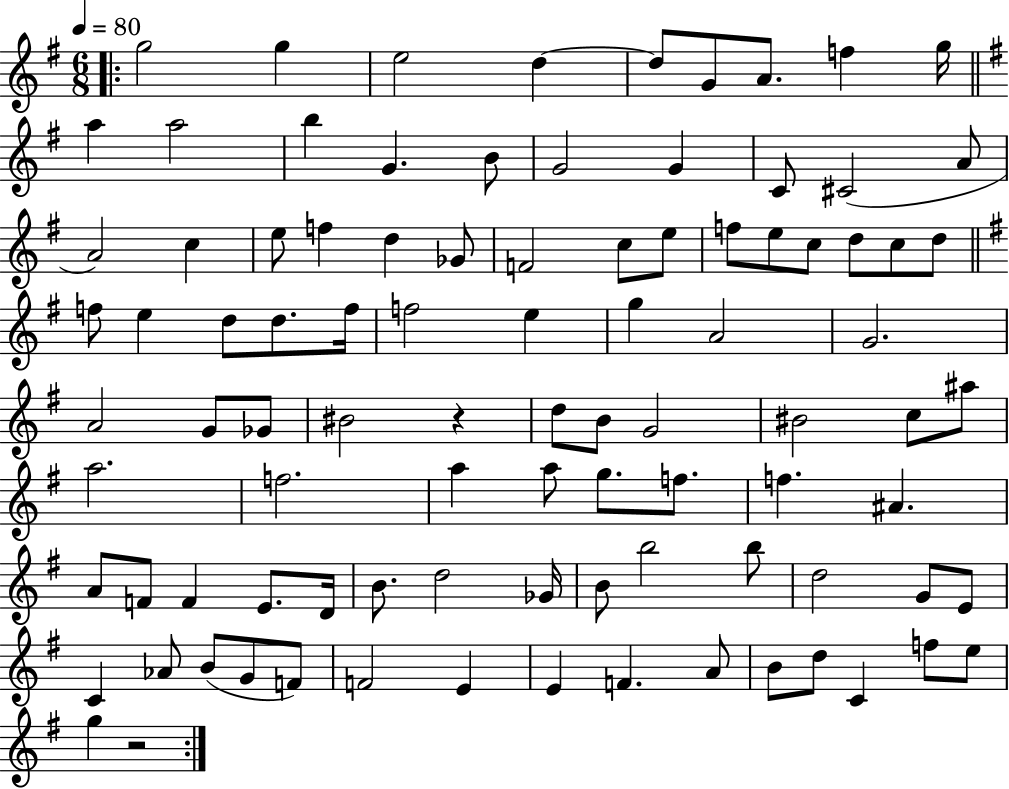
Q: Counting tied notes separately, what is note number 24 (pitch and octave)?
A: D5